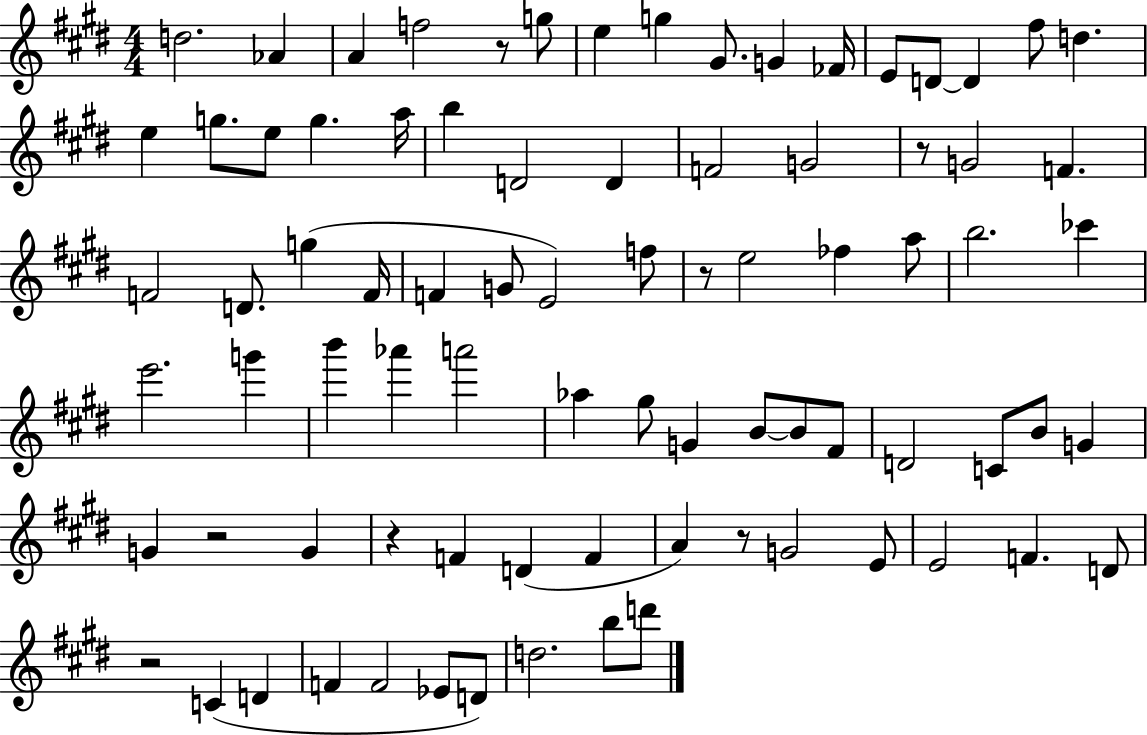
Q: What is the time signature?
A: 4/4